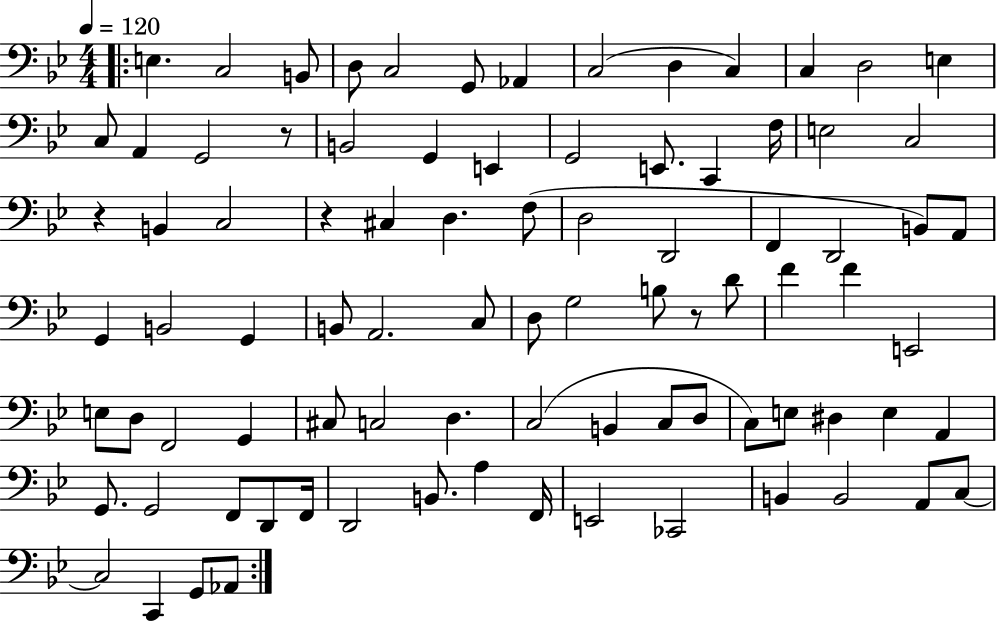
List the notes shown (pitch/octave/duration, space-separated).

E3/q. C3/h B2/e D3/e C3/h G2/e Ab2/q C3/h D3/q C3/q C3/q D3/h E3/q C3/e A2/q G2/h R/e B2/h G2/q E2/q G2/h E2/e. C2/q F3/s E3/h C3/h R/q B2/q C3/h R/q C#3/q D3/q. F3/e D3/h D2/h F2/q D2/h B2/e A2/e G2/q B2/h G2/q B2/e A2/h. C3/e D3/e G3/h B3/e R/e D4/e F4/q F4/q E2/h E3/e D3/e F2/h G2/q C#3/e C3/h D3/q. C3/h B2/q C3/e D3/e C3/e E3/e D#3/q E3/q A2/q G2/e. G2/h F2/e D2/e F2/s D2/h B2/e. A3/q F2/s E2/h Cb2/h B2/q B2/h A2/e C3/e C3/h C2/q G2/e Ab2/e